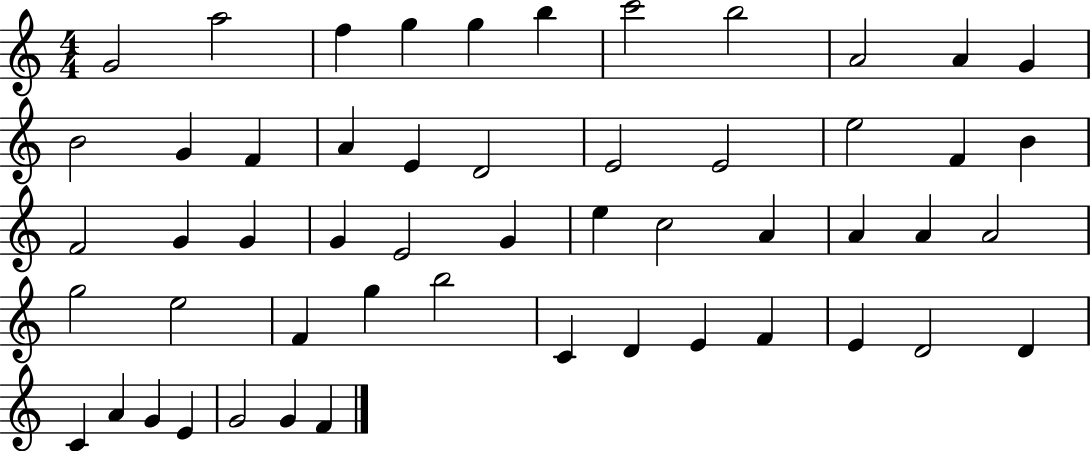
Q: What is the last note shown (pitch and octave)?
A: F4